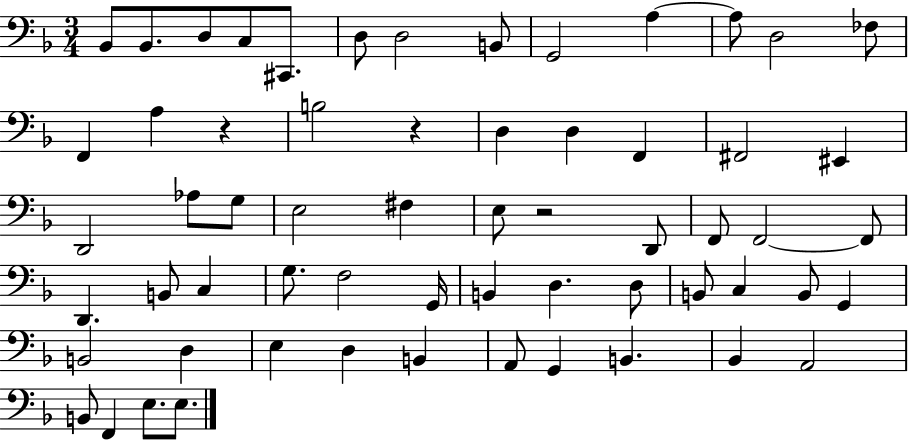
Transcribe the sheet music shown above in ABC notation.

X:1
T:
M:3/4
L:1/8
K:F clef=bass
B,, B,,3/2 D, C, ^C,,3/2 | D, D,4 =B,, | G,,4 A,2- | A, D,4 _F, |
F,,2 A,2 z2 | =B,4 z2 | D,2 D,2 F,,2 | ^F,,4 ^E,,2 |
D,,4 _A, G, | E,4 ^F,2 | E, z4 D,, | F,, F,,4- F,, |
D,,3 =B,, C,2 | G,3/2 F,4 G,,/2 | =B,,2 D,3 D, | =B,, C,2 =B,, G,,2 |
=B,,4 D,2 | E,2 D,2 =B,,2 | A,, G,,2 =B,,3 | B,,2 A,,4 |
=B,, F,,2 E,3/2 E,3/2 |]